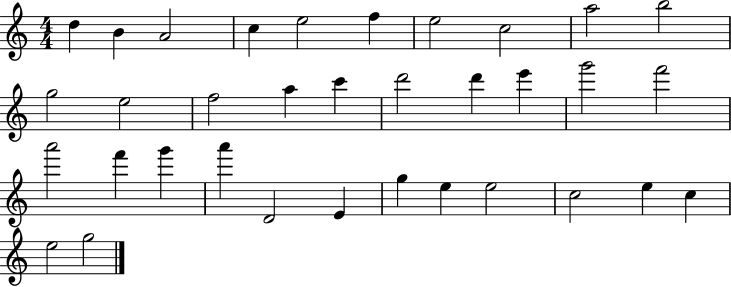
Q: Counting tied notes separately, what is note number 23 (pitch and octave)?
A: G6